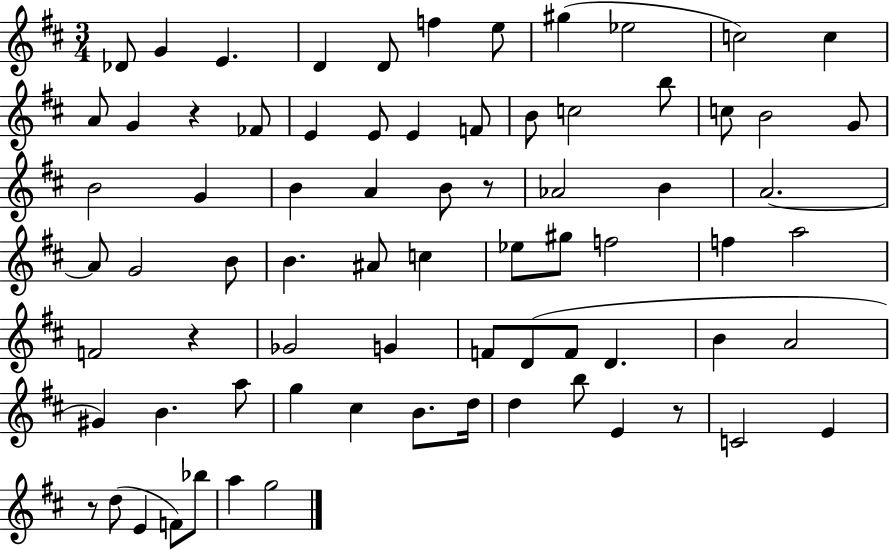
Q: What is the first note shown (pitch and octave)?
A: Db4